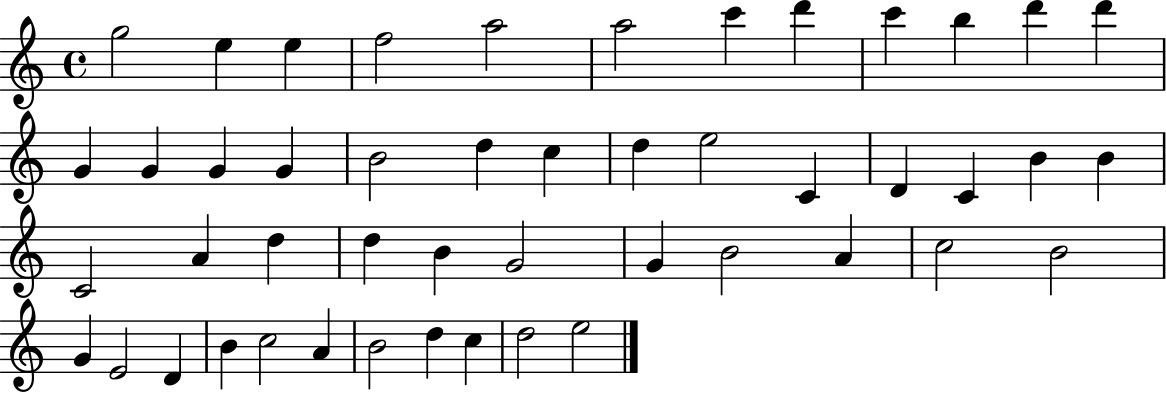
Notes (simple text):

G5/h E5/q E5/q F5/h A5/h A5/h C6/q D6/q C6/q B5/q D6/q D6/q G4/q G4/q G4/q G4/q B4/h D5/q C5/q D5/q E5/h C4/q D4/q C4/q B4/q B4/q C4/h A4/q D5/q D5/q B4/q G4/h G4/q B4/h A4/q C5/h B4/h G4/q E4/h D4/q B4/q C5/h A4/q B4/h D5/q C5/q D5/h E5/h